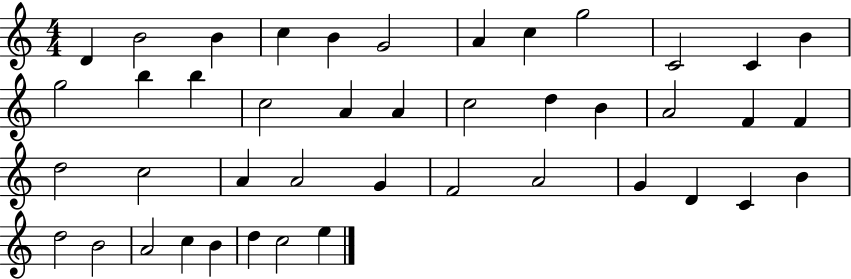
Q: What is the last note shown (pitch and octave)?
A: E5